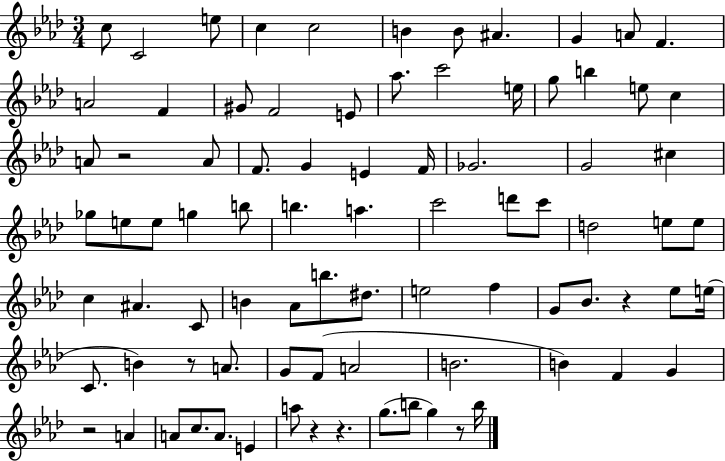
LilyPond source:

{
  \clef treble
  \numericTimeSignature
  \time 3/4
  \key aes \major
  c''8 c'2 e''8 | c''4 c''2 | b'4 b'8 ais'4. | g'4 a'8 f'4. | \break a'2 f'4 | gis'8 f'2 e'8 | aes''8. c'''2 e''16 | g''8 b''4 e''8 c''4 | \break a'8 r2 a'8 | f'8. g'4 e'4 f'16 | ges'2. | g'2 cis''4 | \break ges''8 e''8 e''8 g''4 b''8 | b''4. a''4. | c'''2 d'''8 c'''8 | d''2 e''8 e''8 | \break c''4 ais'4. c'8 | b'4 aes'8 b''8. dis''8. | e''2 f''4 | g'8 bes'8. r4 ees''8 e''16( | \break c'8. b'4) r8 a'8. | g'8 f'8( a'2 | b'2. | b'4) f'4 g'4 | \break r2 a'4 | a'8 c''8. a'8. e'4 | a''8 r4 r4. | g''8.( b''8 g''4) r8 b''16 | \break \bar "|."
}